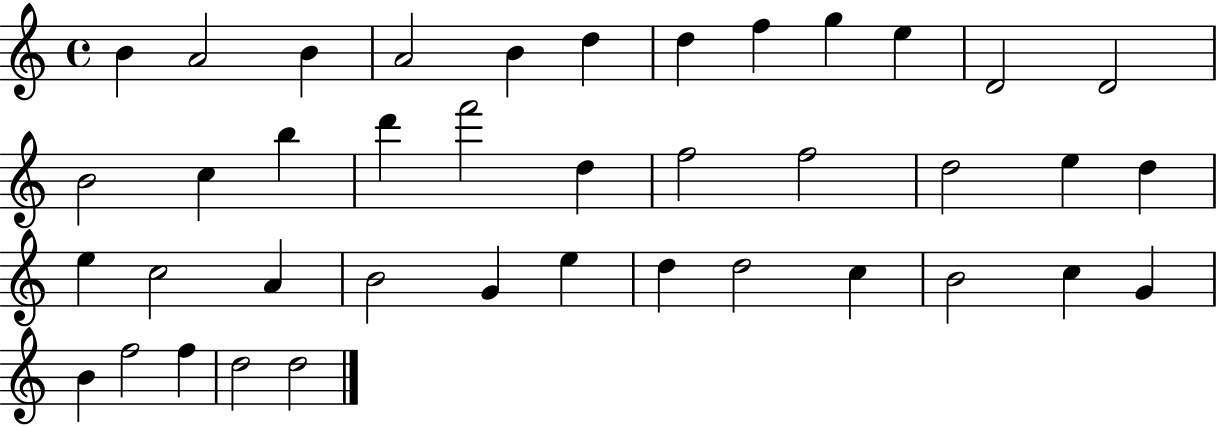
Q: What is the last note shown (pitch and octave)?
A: D5